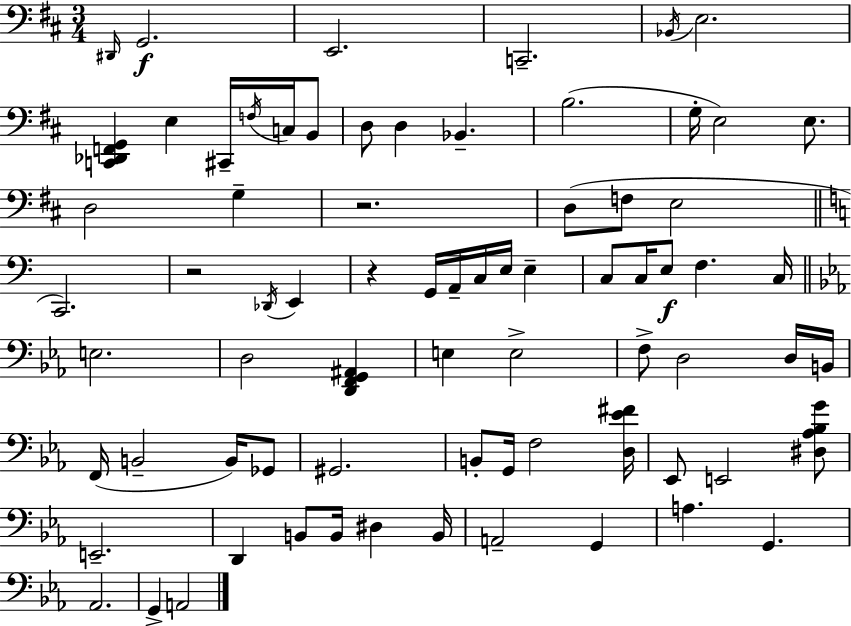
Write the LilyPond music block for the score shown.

{
  \clef bass
  \numericTimeSignature
  \time 3/4
  \key d \major
  \grace { dis,16 }\f g,2. | e,2. | c,2.-- | \acciaccatura { bes,16 } e2. | \break <c, des, f, g,>4 e4 cis,16-- \acciaccatura { f16 } c16 b,8 | d8 d4 bes,4.-- | b2.( | g16-. e2) e8. | \break d2 g4-- | r2. | d8( f8 e2 | \bar "||" \break \key c \major c,2.) | r2 \acciaccatura { des,16 } e,4 | r4 g,16 a,16-- c16 e16 e4-- | c8 c16 e8\f f4. c16 | \break \bar "||" \break \key ees \major e2. | d2 <d, f, g, ais,>4 | e4 e2-> | f8-> d2 d16 b,16 | \break f,16( b,2-- b,16) ges,8 | gis,2. | b,8-. g,16 f2 <d ees' fis'>16 | ees,8 e,2 <dis aes bes g'>8 | \break e,2.-- | d,4 b,8 b,16 dis4 b,16 | a,2-- g,4 | a4. g,4. | \break aes,2. | g,4-> a,2 | \bar "|."
}